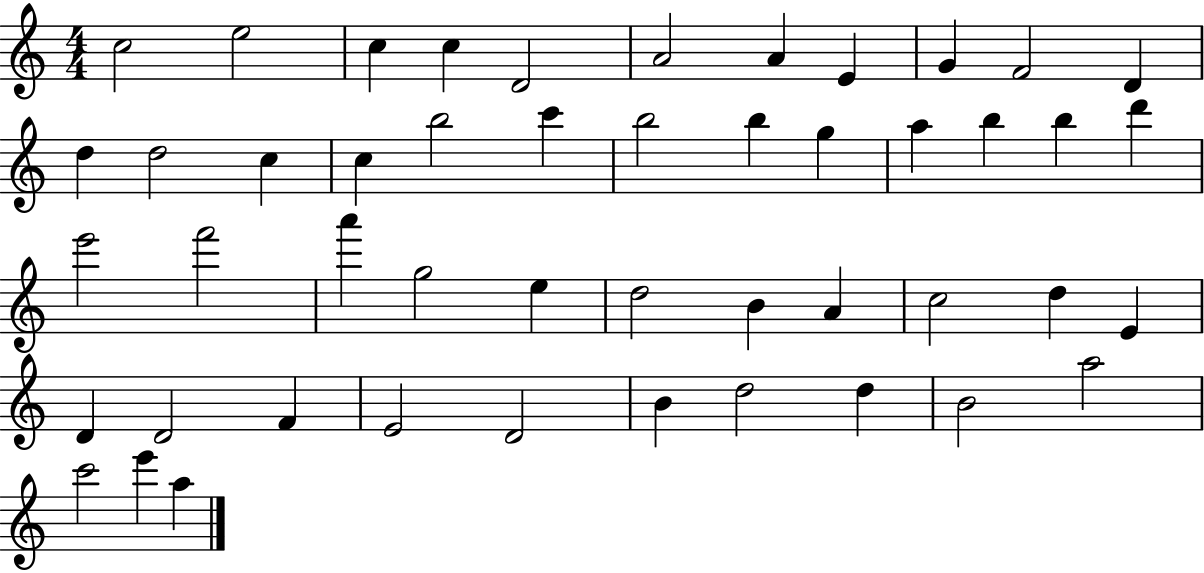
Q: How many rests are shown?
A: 0